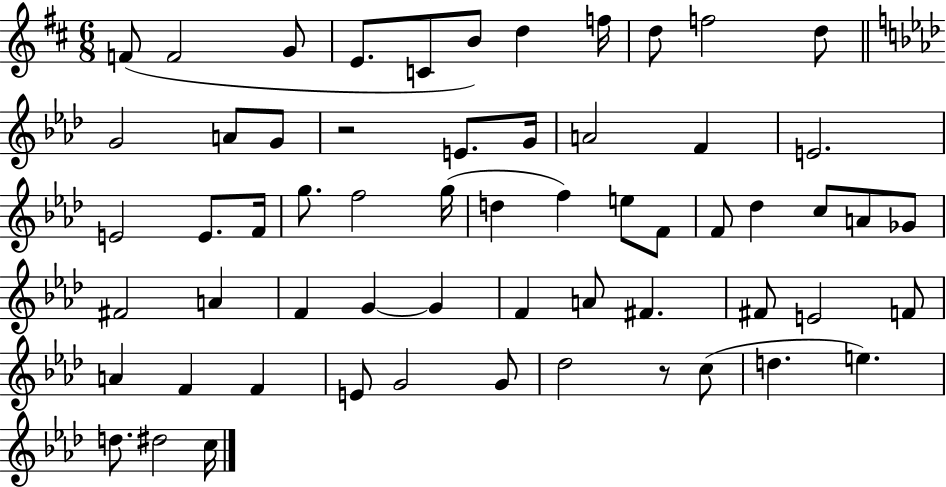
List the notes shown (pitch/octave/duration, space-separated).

F4/e F4/h G4/e E4/e. C4/e B4/e D5/q F5/s D5/e F5/h D5/e G4/h A4/e G4/e R/h E4/e. G4/s A4/h F4/q E4/h. E4/h E4/e. F4/s G5/e. F5/h G5/s D5/q F5/q E5/e F4/e F4/e Db5/q C5/e A4/e Gb4/e F#4/h A4/q F4/q G4/q G4/q F4/q A4/e F#4/q. F#4/e E4/h F4/e A4/q F4/q F4/q E4/e G4/h G4/e Db5/h R/e C5/e D5/q. E5/q. D5/e. D#5/h C5/s